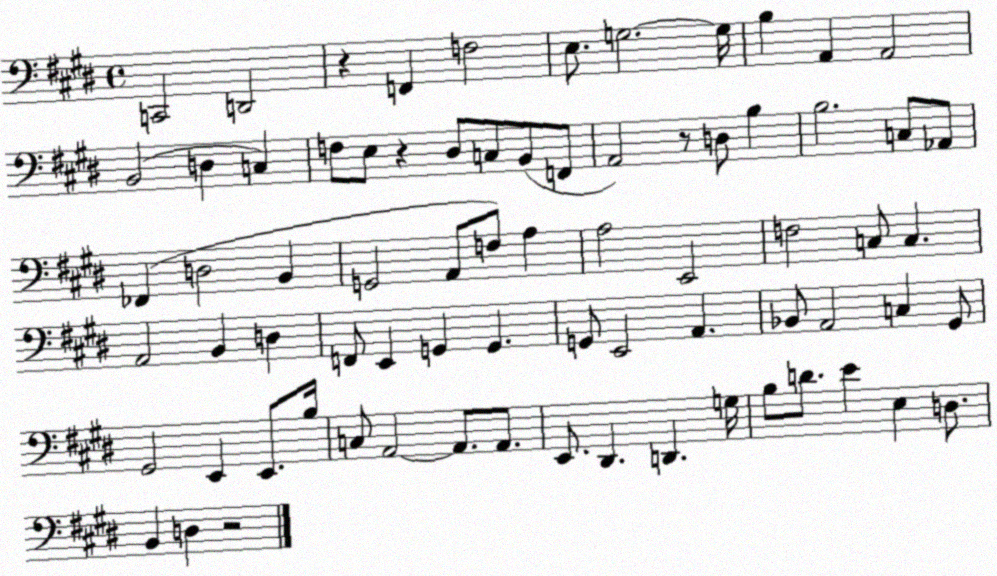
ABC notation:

X:1
T:
M:C
L:1/8
K:E clef=bass
=C,,4 =D,,4 | z2 =F,,2 =F,4 | E,3/2 =G,6- =G,/2 | B,2 A,,2 A,,4 |
(B,,4 =D,2 =C,2) | =F, E, z2 D, =C, (B,, =F,, | A,,4) z =D, B,2 | B,6 =C, _A,, |
(_F,,2 =D,4 B,,2 | =G,,4 A,, =F,) A,2 | A,4 E,,4 | =F,4 =C, =C,3 |
A,,4 B,,2 =D,2 | =F,, E,,2 =G,,2 =G,,3 | =G,, E,,4 A,,3 | _B,, A,,4 =C,2 G,, |
G,,4 E,,2 E,,3/2 B,/2 | =C, A,,4- A,,3/2 A,,3/2 | E,,3/2 D,,3 =D,,3 =G,/2 | B, =D3/2 E2 E,2 =D,3/2 |
B,,2 =D,2 z4 |]